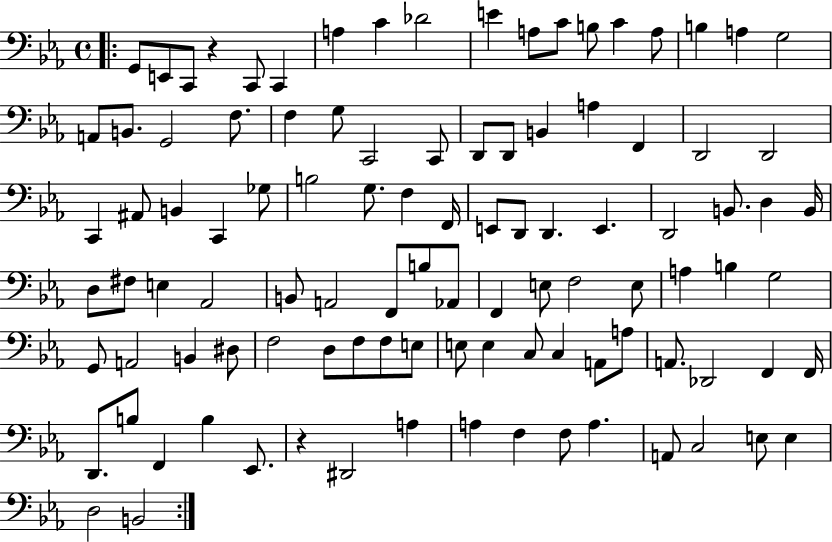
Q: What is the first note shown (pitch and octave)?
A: G2